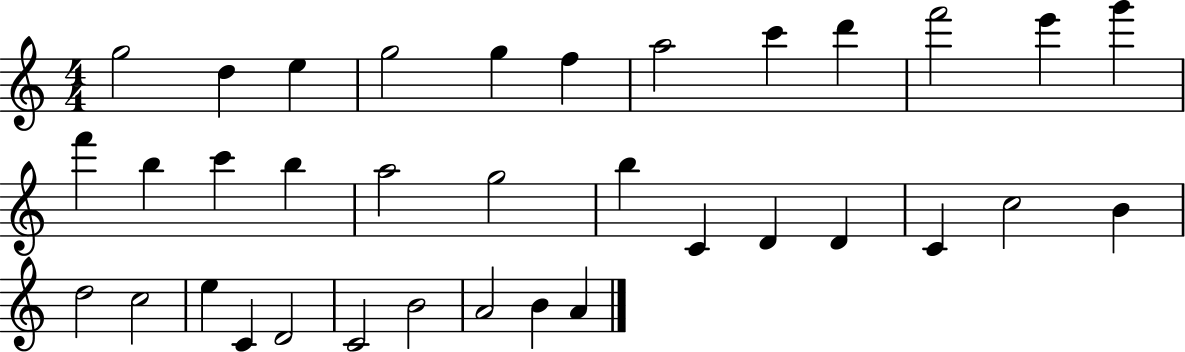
G5/h D5/q E5/q G5/h G5/q F5/q A5/h C6/q D6/q F6/h E6/q G6/q F6/q B5/q C6/q B5/q A5/h G5/h B5/q C4/q D4/q D4/q C4/q C5/h B4/q D5/h C5/h E5/q C4/q D4/h C4/h B4/h A4/h B4/q A4/q